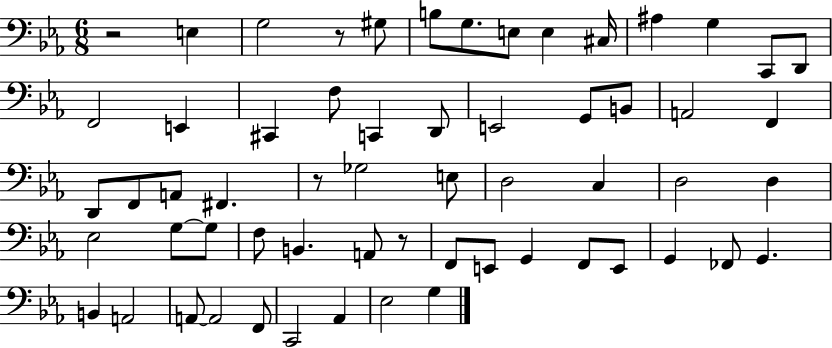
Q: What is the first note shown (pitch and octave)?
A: E3